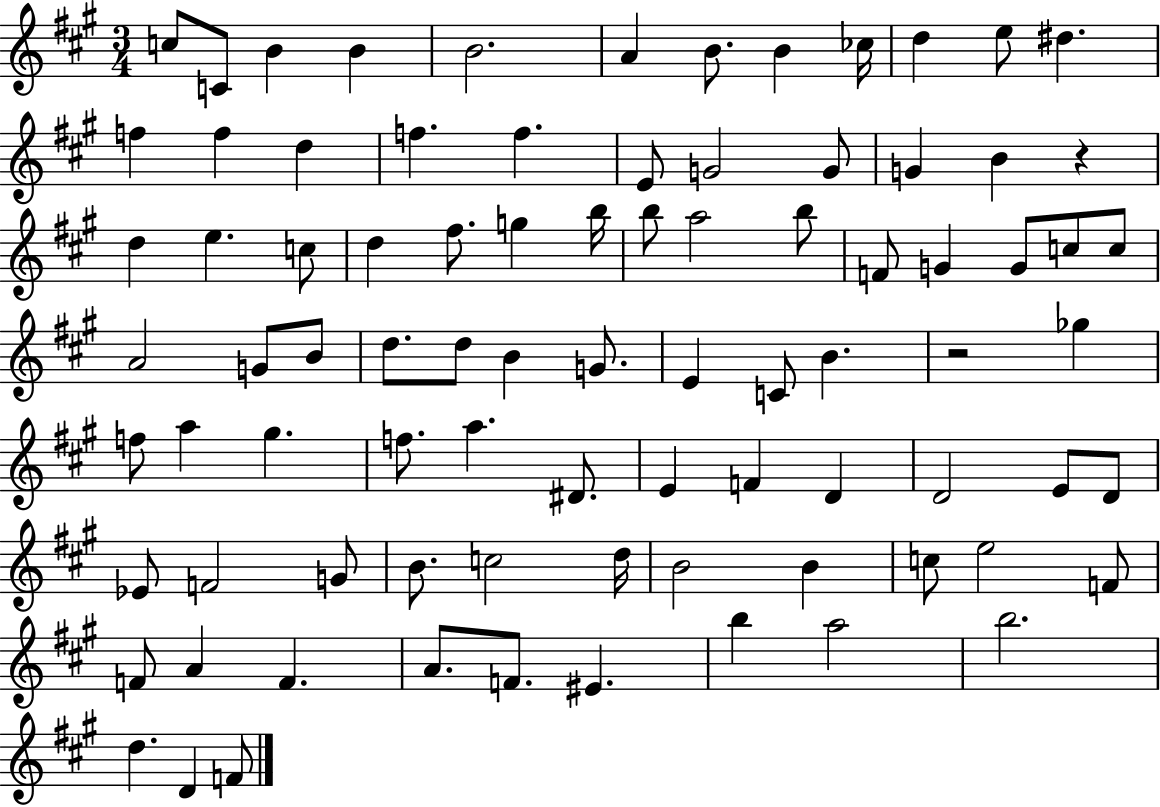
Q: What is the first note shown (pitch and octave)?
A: C5